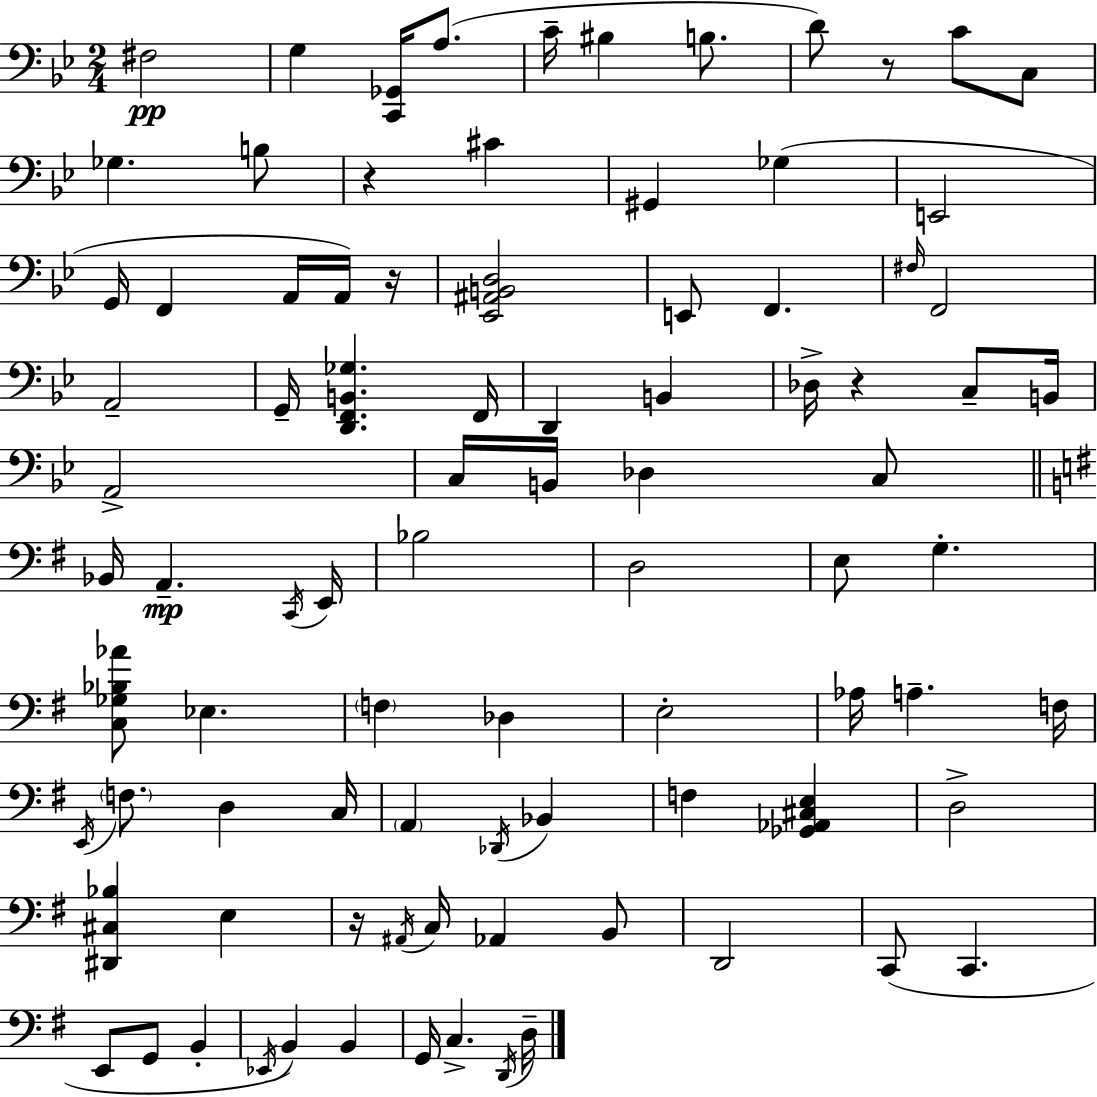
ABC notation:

X:1
T:
M:2/4
L:1/8
K:Bb clef=bass
!pp!^F,4 | G,2 [C,,_G,,]/2 (A,3/2 | !tenuto!C/2 ^B,2 =B,3/2 | D) z C C, |
_G,3 =B, | z2 ^C2 | ^G,,2 (_G,2 | =E,,4 |
G,,/2 F,,2 A,,/2 A,,/2) z/2 | [E,,^A,,=B,,D,]4 | =E,, F,,3 | {^F,/2} =F,,4 |
!tenuto!A,,4 | !tenuto!G,,/2 [D,,F,,=B,,_G,]3 F,,/2 | D,,2 =B,,2 | !accent!_D,/2 z2 !tenuto!C, =B,,/2 |
!accent!A,,4 | C,/2 =B,,/2 _D,2 C, ||
K:G clef=bass
_B,,/2 !mp!!tenuto!A,,3 {/C,,/2} E,,/2 | _B,4 | D,4 | E, .G,3 |
[C,_G,_B,_A] _E,3 | =F,2 _D,2 | .E,4 | _A,/2 !tenuto!=A,3 =F,/2 |
{/E,,/2} =F,3/2 D,2 C,/2 | A,,2 {/_D,,/2} _B,,2 | =F,2 [_G,,_A,,^C,E,]2 | !accent!D,4 |
[^D,,^C,_B,]2 E,2 | z/2 {/^A,,/2} C,/2 _A,,2 B,, | D,,4 | (C,, C,,3 |
E,, G,, .B,,2 | {/_E,,/2} B,,2) B,,2 | G,,/2 !accent!C,3 {/D,,/2} !tenuto!D,/2 |]